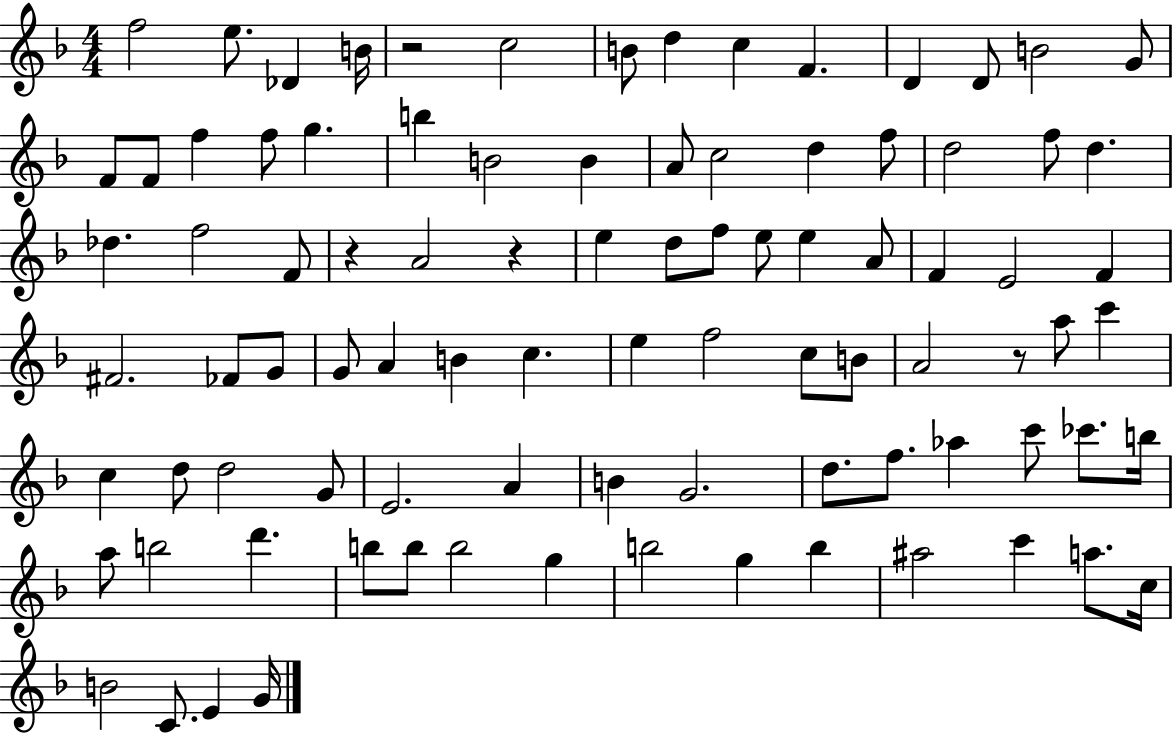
X:1
T:
M:4/4
L:1/8
K:F
f4 e3/2 _D2 =B/2 | z4 c4 | =B d2 c2 F3 | D2 D =B4 G |
F F f2 f g3 | =b2 =B4 =B2 | A c4 d2 f | d4 f d3 |
_d3 f4 F | z2 A4 z2 | e2 d f e e2 A | F2 E4 F2 |
^F6 _F G | G A2 =B2 c3 | e2 f4 c =B | A4 z a c'2 |
c2 d d4 G | E6 A2 | =B2 G6 | d3/2 f3/2 _a2 c' _c'3/2 =b/2 |
a =b4 d'3 | =b =b =b4 g2 | =b4 g2 =b2 | ^a4 c'2 =a3/2 c/2 |
=B4 C3/2 E2 G/2 |]